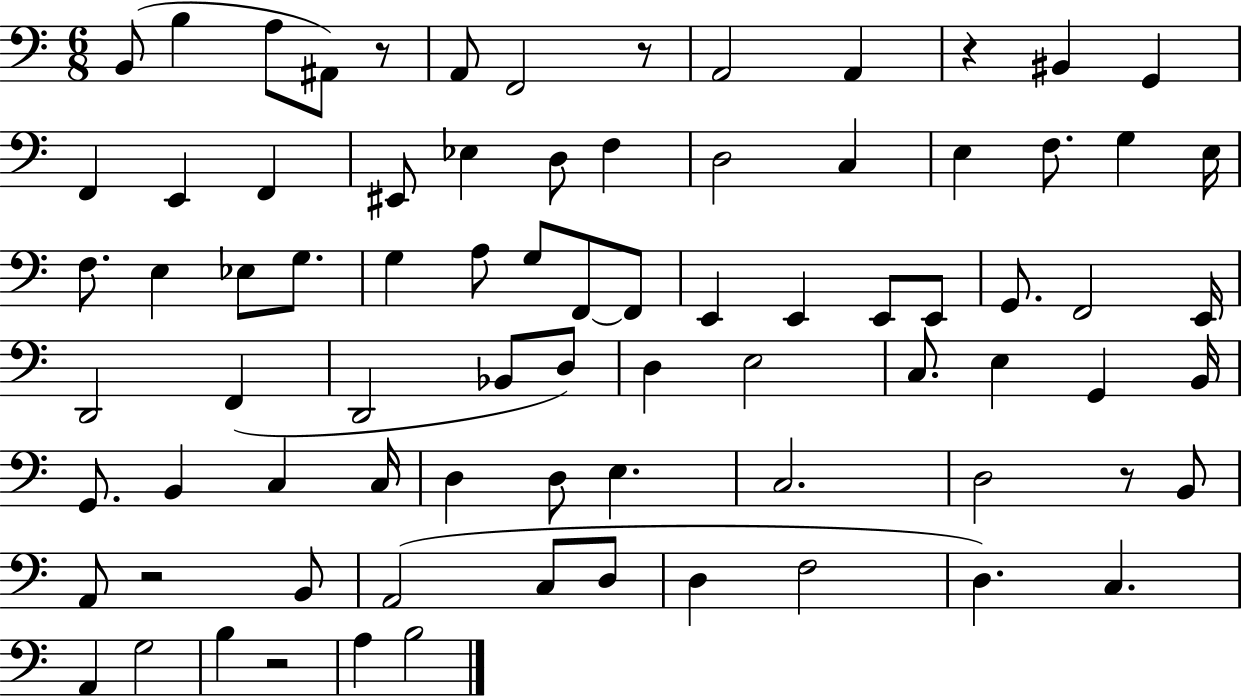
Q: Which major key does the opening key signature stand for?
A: C major